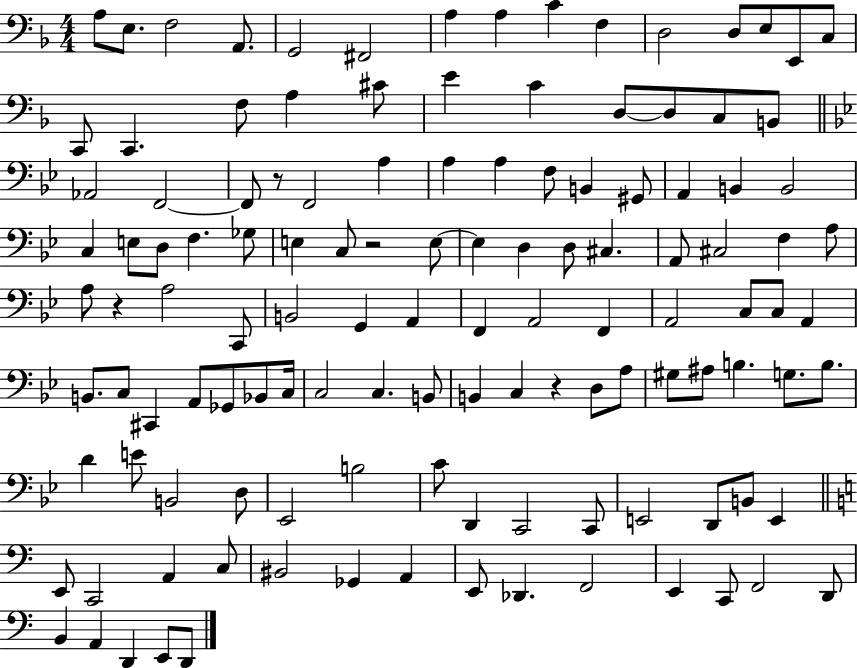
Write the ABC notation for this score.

X:1
T:
M:4/4
L:1/8
K:F clef=bass
A, E,3/2 F,4 A,,3/2 | G,,4 ^F,,4 | A,2 A,2 C2 F,2 | D,4 D, E, E,, C, |
C,, C,,3 F, A,2 ^C | E2 C2 D,- D, C, =B,, ||
K:Gm clef=bass
_A,,4 F,,4- | F,, z F,,4 A,2 | A,2 A,2 F, =B,,2 ^G,, | A,,2 =B,,2 =B,,4 |
C,2 =E, D, F,3 _G, | =E,2 C, z4 =E,- | =E,2 D,2 D, ^C,3 | A,, ^C,4 F,2 A, |
A, z2 A,4 C,, | =B,,4 G,,2 A,,2 | F,,2 A,,4 F,,2 | A,,4 C, C, A,,2 |
=B,,3/2 C, ^C,,2 A,, _G,, _B,, =C,/2 | C,4 C,3 =B,, | =B,,2 C,2 z2 D, A, | ^G, ^A, =B,3 =G,3/2 =B,3/2 |
D2 =E =B,,4 D, | E,,4 =B,4 | C D,,2 C,,4 C,, | =E,,4 D,, =B,, =E,,2 ||
K:Am clef=bass
E,, C,,4 A,,2 C, | ^B,,4 _G,,2 A,,2 | E,, _D,,3 F,,4 | E,,2 C,, F,,4 D,, |
B,,2 A,,2 D,,2 E,, D,, |]